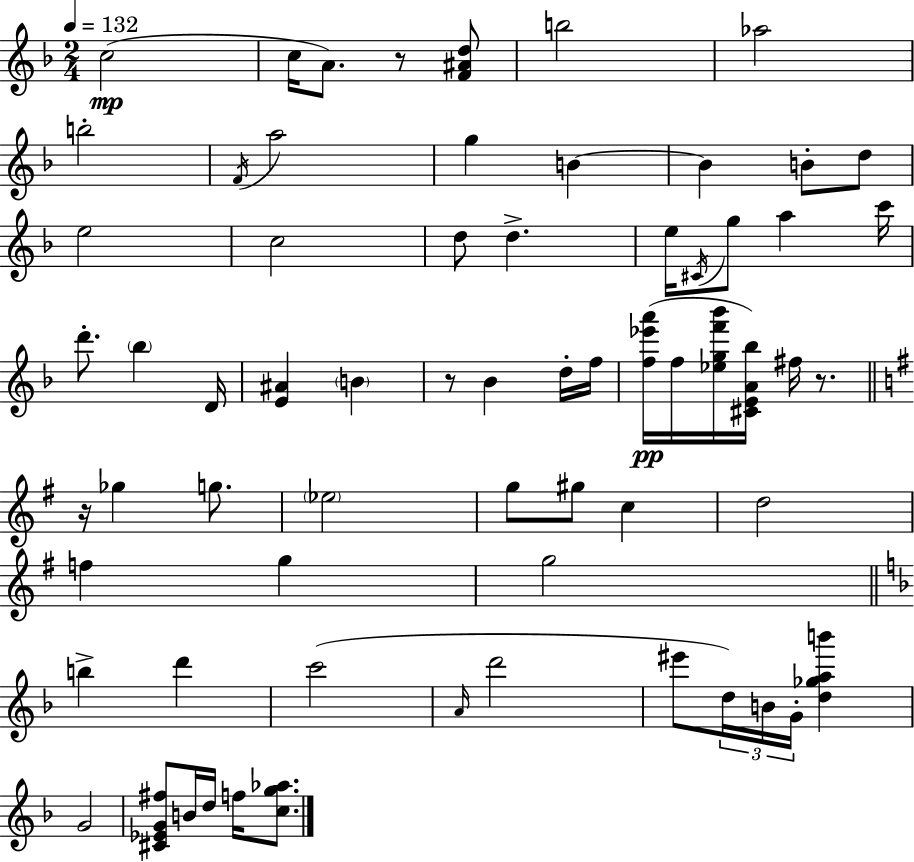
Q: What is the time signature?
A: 2/4